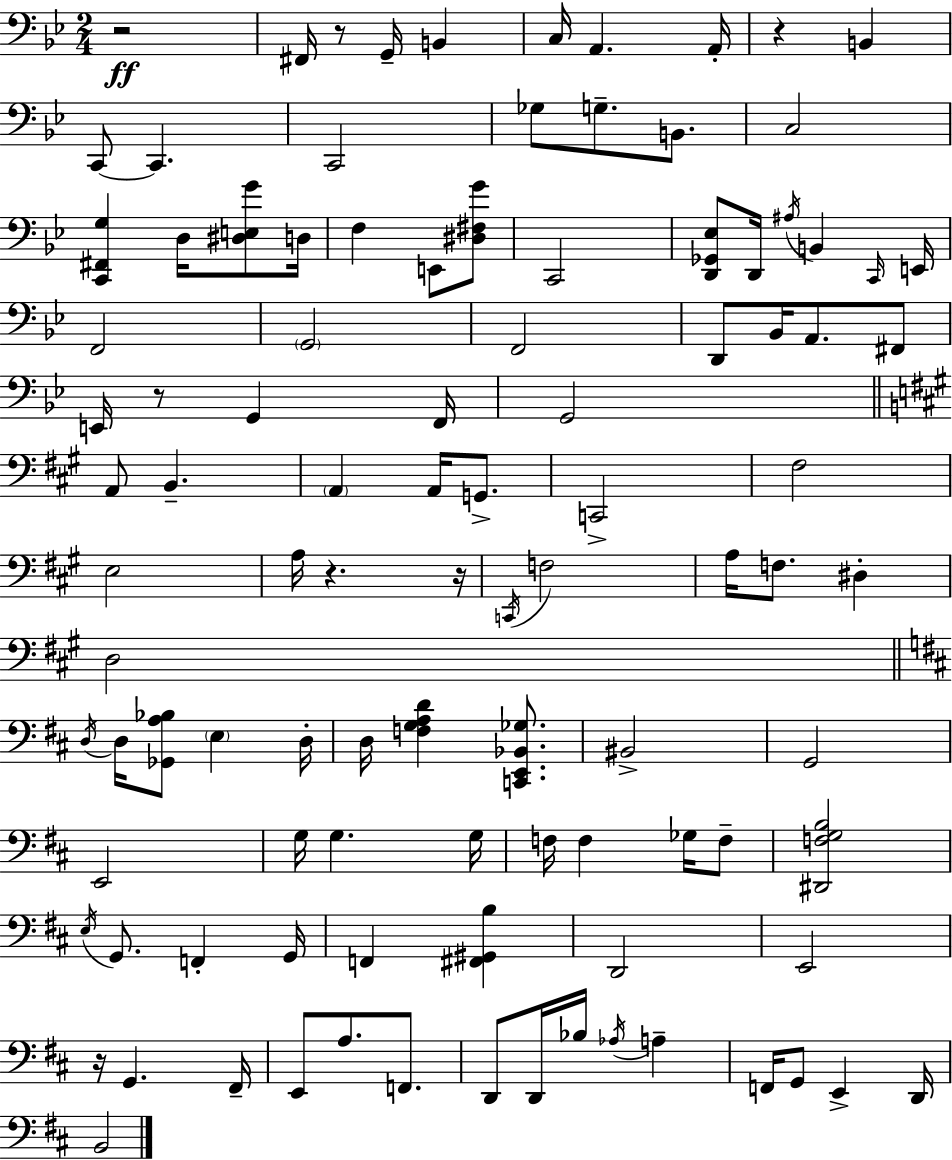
R/h F#2/s R/e G2/s B2/q C3/s A2/q. A2/s R/q B2/q C2/e C2/q. C2/h Gb3/e G3/e. B2/e. C3/h [C2,F#2,G3]/q D3/s [D#3,E3,G4]/e D3/s F3/q E2/e [D#3,F#3,G4]/e C2/h [D2,Gb2,Eb3]/e D2/s {A#3/s} B2/q {C2/s} E2/s F2/h G2/h F2/h D2/e Bb2/s A2/e. F#2/e E2/s R/e G2/q F2/s G2/h A2/e B2/q. A2/q A2/s G2/e. C2/h F#3/h E3/h A3/s R/q. R/s {C2/s} F3/h A3/s F3/e. D#3/q D3/h {D3/s} D3/s [Gb2,A3,Bb3]/e E3/q D3/s D3/s [F3,G3,A3,D4]/q [C2,E2,Bb2,Gb3]/e. B#2/h G2/h E2/h G3/s G3/q. G3/s F3/s F3/q Gb3/s F3/e [D#2,F3,G3,B3]/h {E3/s} G2/e. F2/q G2/s F2/q [F#2,G#2,B3]/q D2/h E2/h R/s G2/q. F#2/s E2/e A3/e. F2/e. D2/e D2/s Bb3/s {Ab3/s} A3/q F2/s G2/e E2/q D2/s B2/h